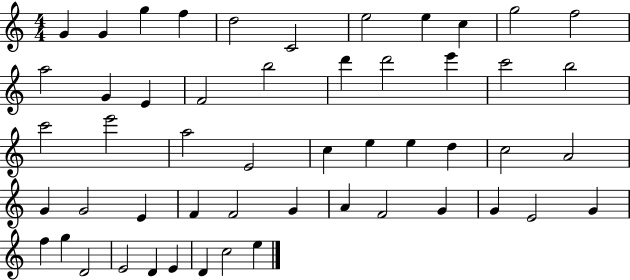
G4/q G4/q G5/q F5/q D5/h C4/h E5/h E5/q C5/q G5/h F5/h A5/h G4/q E4/q F4/h B5/h D6/q D6/h E6/q C6/h B5/h C6/h E6/h A5/h E4/h C5/q E5/q E5/q D5/q C5/h A4/h G4/q G4/h E4/q F4/q F4/h G4/q A4/q F4/h G4/q G4/q E4/h G4/q F5/q G5/q D4/h E4/h D4/q E4/q D4/q C5/h E5/q